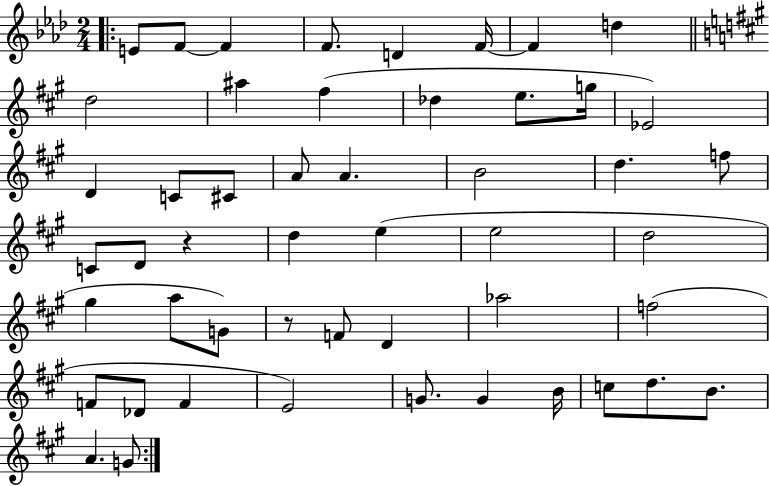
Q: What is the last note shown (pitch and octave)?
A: G4